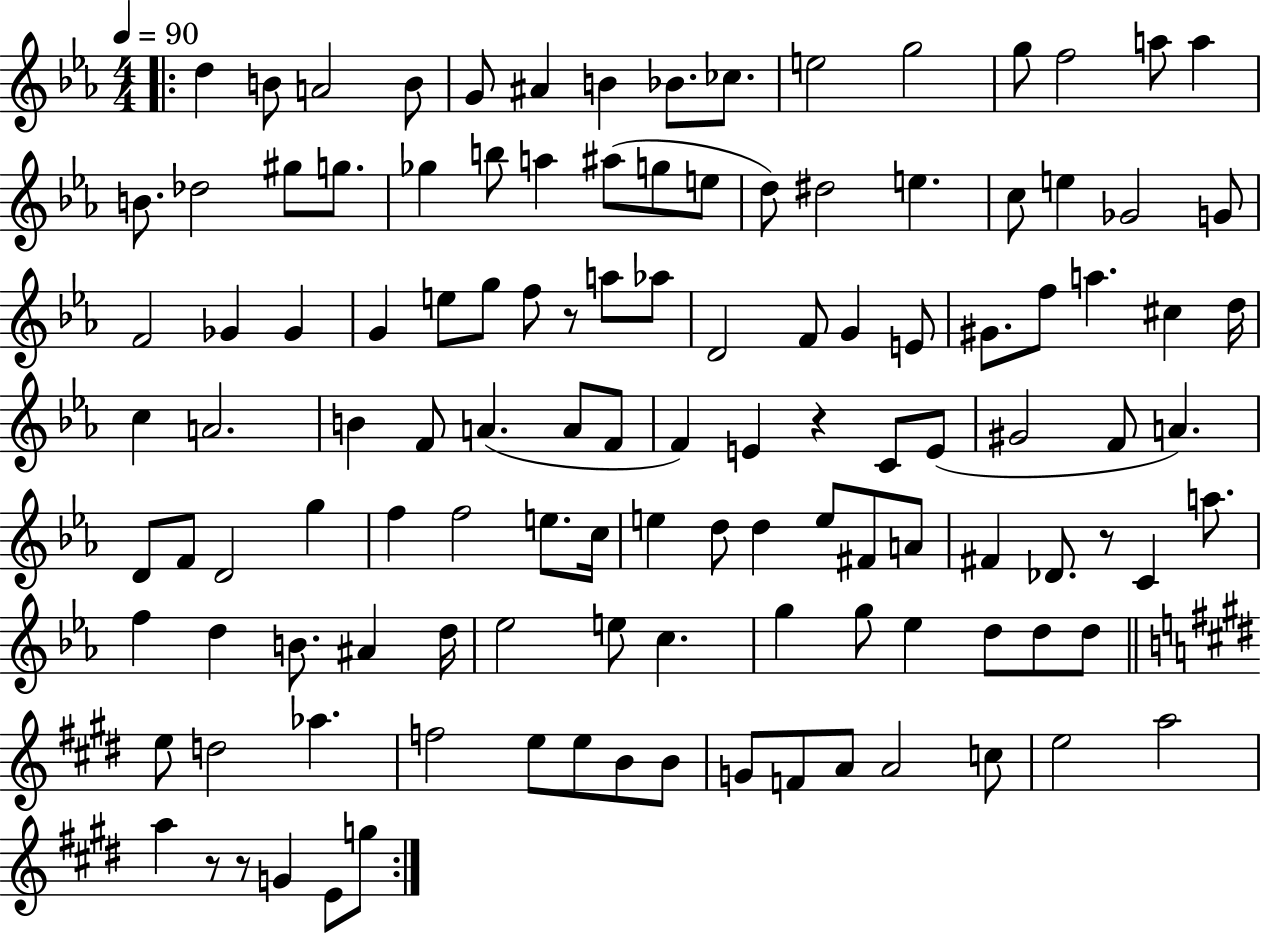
D5/q B4/e A4/h B4/e G4/e A#4/q B4/q Bb4/e. Cb5/e. E5/h G5/h G5/e F5/h A5/e A5/q B4/e. Db5/h G#5/e G5/e. Gb5/q B5/e A5/q A#5/e G5/e E5/e D5/e D#5/h E5/q. C5/e E5/q Gb4/h G4/e F4/h Gb4/q Gb4/q G4/q E5/e G5/e F5/e R/e A5/e Ab5/e D4/h F4/e G4/q E4/e G#4/e. F5/e A5/q. C#5/q D5/s C5/q A4/h. B4/q F4/e A4/q. A4/e F4/e F4/q E4/q R/q C4/e E4/e G#4/h F4/e A4/q. D4/e F4/e D4/h G5/q F5/q F5/h E5/e. C5/s E5/q D5/e D5/q E5/e F#4/e A4/e F#4/q Db4/e. R/e C4/q A5/e. F5/q D5/q B4/e. A#4/q D5/s Eb5/h E5/e C5/q. G5/q G5/e Eb5/q D5/e D5/e D5/e E5/e D5/h Ab5/q. F5/h E5/e E5/e B4/e B4/e G4/e F4/e A4/e A4/h C5/e E5/h A5/h A5/q R/e R/e G4/q E4/e G5/e